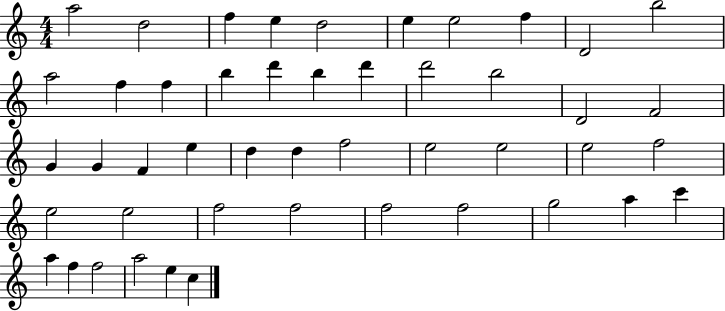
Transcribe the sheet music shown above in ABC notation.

X:1
T:
M:4/4
L:1/8
K:C
a4 d4 | f2 e2 d4 | e2 e4 f2 | D4 b4 |
a4 f2 f2 | b2 d'2 b2 d'2 | d'4 b4 | D4 F4 |
G2 G2 F2 e2 | d2 d2 f4 | e4 e4 | e4 f4 |
e4 e4 | f4 f4 | f4 f4 | g4 a2 c'2 |
a2 f2 f4 | a4 e2 c2 |]